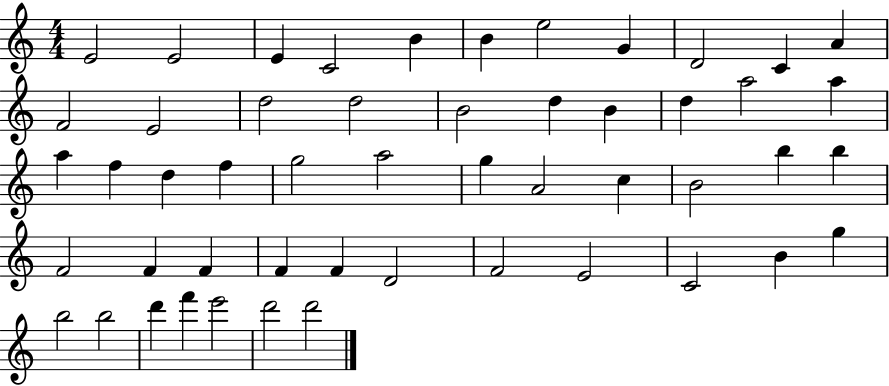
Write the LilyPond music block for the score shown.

{
  \clef treble
  \numericTimeSignature
  \time 4/4
  \key c \major
  e'2 e'2 | e'4 c'2 b'4 | b'4 e''2 g'4 | d'2 c'4 a'4 | \break f'2 e'2 | d''2 d''2 | b'2 d''4 b'4 | d''4 a''2 a''4 | \break a''4 f''4 d''4 f''4 | g''2 a''2 | g''4 a'2 c''4 | b'2 b''4 b''4 | \break f'2 f'4 f'4 | f'4 f'4 d'2 | f'2 e'2 | c'2 b'4 g''4 | \break b''2 b''2 | d'''4 f'''4 e'''2 | d'''2 d'''2 | \bar "|."
}